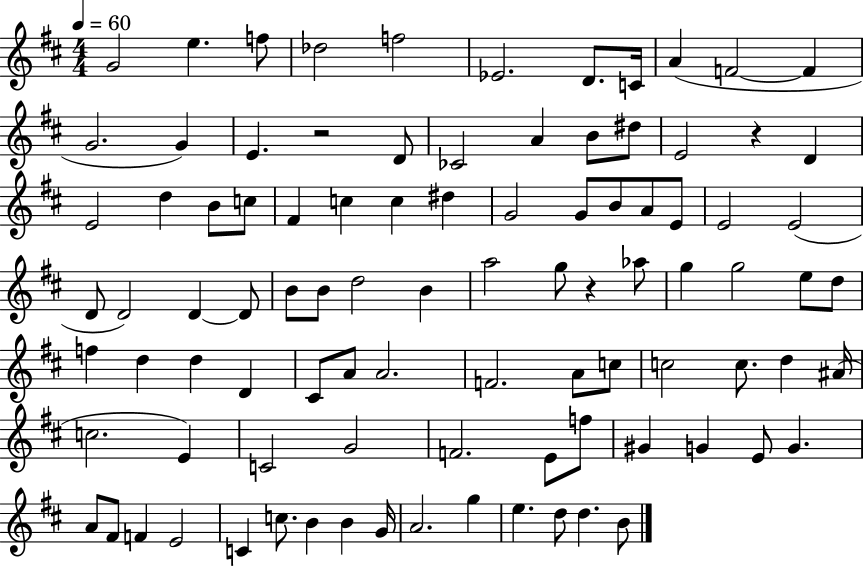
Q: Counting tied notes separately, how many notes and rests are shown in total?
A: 94